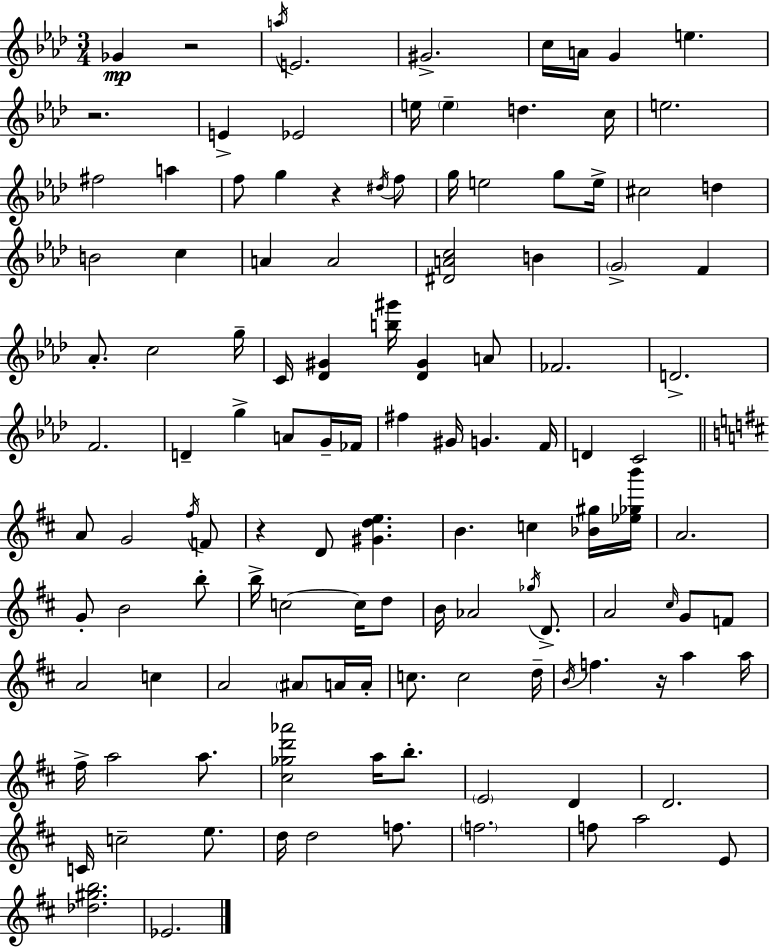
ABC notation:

X:1
T:
M:3/4
L:1/8
K:Fm
!mp!_G2 z4 | {/=a/2} =E6 | !accent!^G6 | c/2 =A/2 G2 =e3 |
z6 | !accent!=E2 _E4 | =e/2 !tenuto!=e2 =d3 c/2 | =e6 |
^f4 =a2 | f g2 z2 {/^d/2} f | g/2 =e4 g !accent!=e/2 | ^c4 =d2 |
=B4 c2 | =A2 =A4 | [^D=Ac]4 =B2 | !accent!G4 F2 |
.A3/2 c4 !tenuto!g/2 | C/2 [D^G]2 [=b^g']/2 [D^G]2 =A | _F6 | !accent!=D6 |
F6 | !tenuto!=D2 !accent!g2 =A !tenuto!G/2 _F/2 | ^f2 ^G/2 =G3 =F/2 | =D2 C4 ||
K:D
A G4 {/f/2} =F | z2 D [^Gde]3 | B3 =c2 [_B^g]/2 [_e_g=b']/2 | A6 |
.G B4 .b | !accent!b/2 =c4- =c/2 d | B/2 _A4 {/_g/2} !accent!D3/2 | A4 {c/2} G =F |
A4 =c2 | A4 ^A =A/2 .=A/2 | =c3/2 =c4 !tenuto!d/2 | {/B/2} =f3 z/2 a2 a/2 |
!accent!f/2 a4 a3/2 | [c_gd'_a']4 =a/2 .b3/2 | E4 D2 | D6 |
=C/2 !tenuto!=c4 e3/2 | d/2 d4 =f3/2 | =f6 | =f a4 E |
[_d^gb]6 | _E6 |]